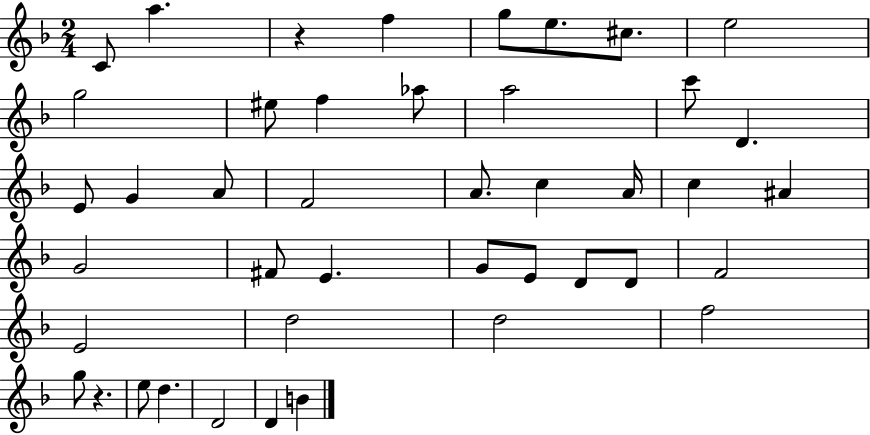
C4/e A5/q. R/q F5/q G5/e E5/e. C#5/e. E5/h G5/h E#5/e F5/q Ab5/e A5/h C6/e D4/q. E4/e G4/q A4/e F4/h A4/e. C5/q A4/s C5/q A#4/q G4/h F#4/e E4/q. G4/e E4/e D4/e D4/e F4/h E4/h D5/h D5/h F5/h G5/e R/q. E5/e D5/q. D4/h D4/q B4/q